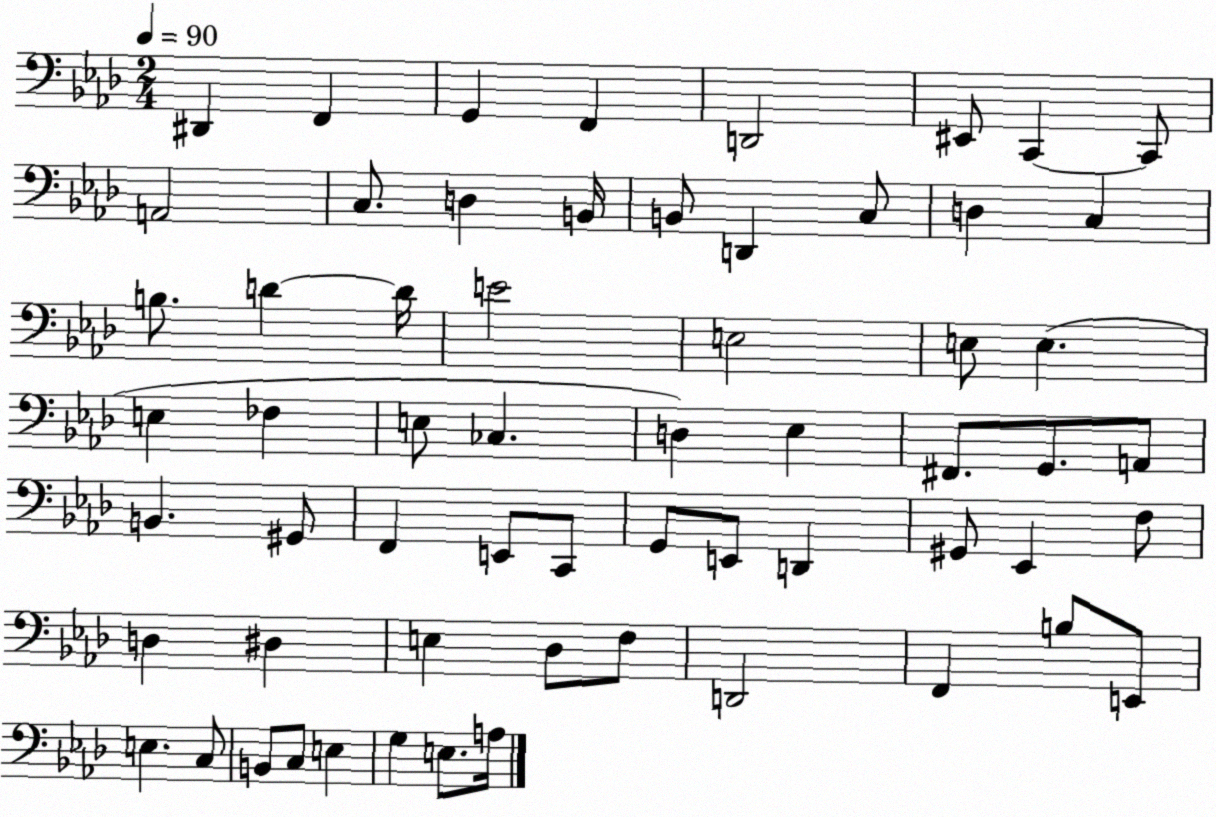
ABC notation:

X:1
T:
M:2/4
L:1/8
Q:1/4=90
K:Ab clef=bass
^D,,2 F,,2 | G,,2 F,,2 | =D,,4 | ^E,, C,,2- C,, |
=A,,4 | C,3/2 =D,2 =B,,/2 | =B,, =D,,2 C, | =D,2 C,2 |
=B,3/2 =D2- =D/2 | =E4 | =E,4 | =E, (=E,3 |
=E,2 _F,2 | =E, _C,3 | =D,2) E,2 | ^F,,3/2 G,,3/2 =A,, |
=B,,3 ^G,, | F,,2 =E,, C,, | G,, =E,, =D,,2 | ^G,, E,,2 F, |
=D,2 ^D,2 | =E,2 D, F, | =D,,4 | F,,2 =B, =E,, |
=E,3 C, | =B,, C, =E,2 | G,2 =E,3/2 =A,/2 |]